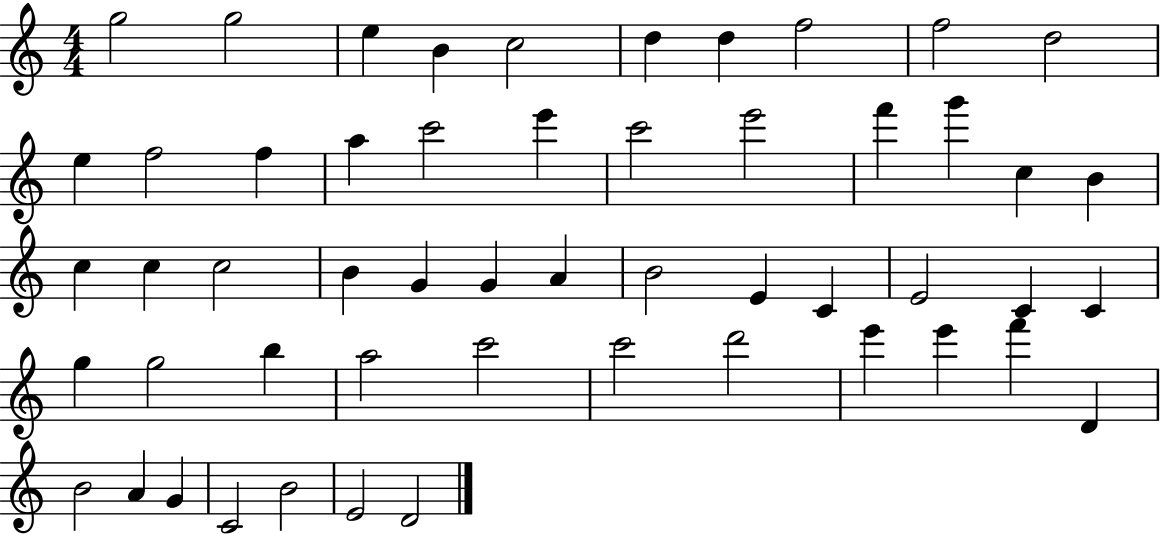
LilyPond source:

{
  \clef treble
  \numericTimeSignature
  \time 4/4
  \key c \major
  g''2 g''2 | e''4 b'4 c''2 | d''4 d''4 f''2 | f''2 d''2 | \break e''4 f''2 f''4 | a''4 c'''2 e'''4 | c'''2 e'''2 | f'''4 g'''4 c''4 b'4 | \break c''4 c''4 c''2 | b'4 g'4 g'4 a'4 | b'2 e'4 c'4 | e'2 c'4 c'4 | \break g''4 g''2 b''4 | a''2 c'''2 | c'''2 d'''2 | e'''4 e'''4 f'''4 d'4 | \break b'2 a'4 g'4 | c'2 b'2 | e'2 d'2 | \bar "|."
}